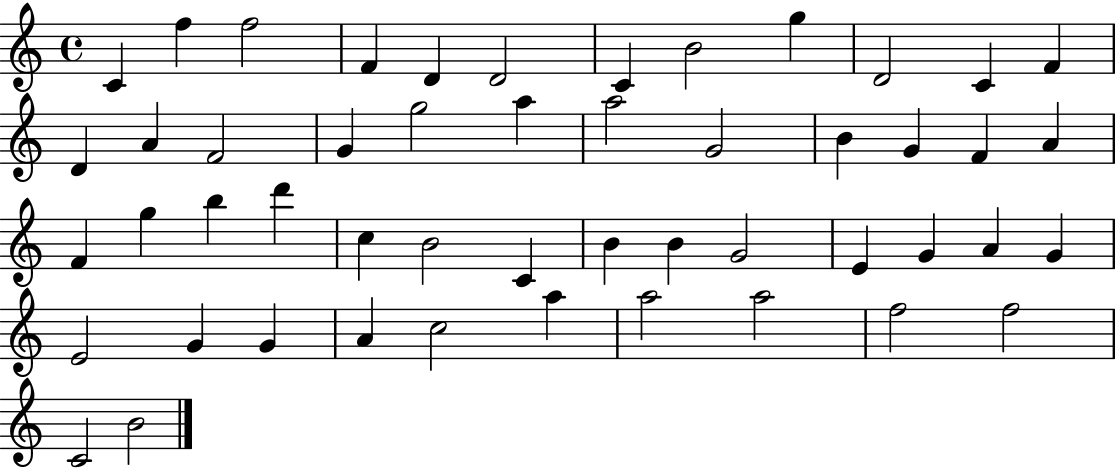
X:1
T:
M:C
L:1/8
K:C
C2 f2 f4 | F2 D2 D4 | C2 B4 g2 | D4 C2 F2 |
D2 A2 F4 | G2 g4 a2 | a4 G4 | B2 G2 F2 A2 |
F2 g2 b2 d'2 | c2 B4 C2 | B2 B2 G4 | E2 G2 A2 G2 |
E4 G2 G2 | A2 c4 a2 | a4 a4 | f4 f4 |
C4 B4 |]